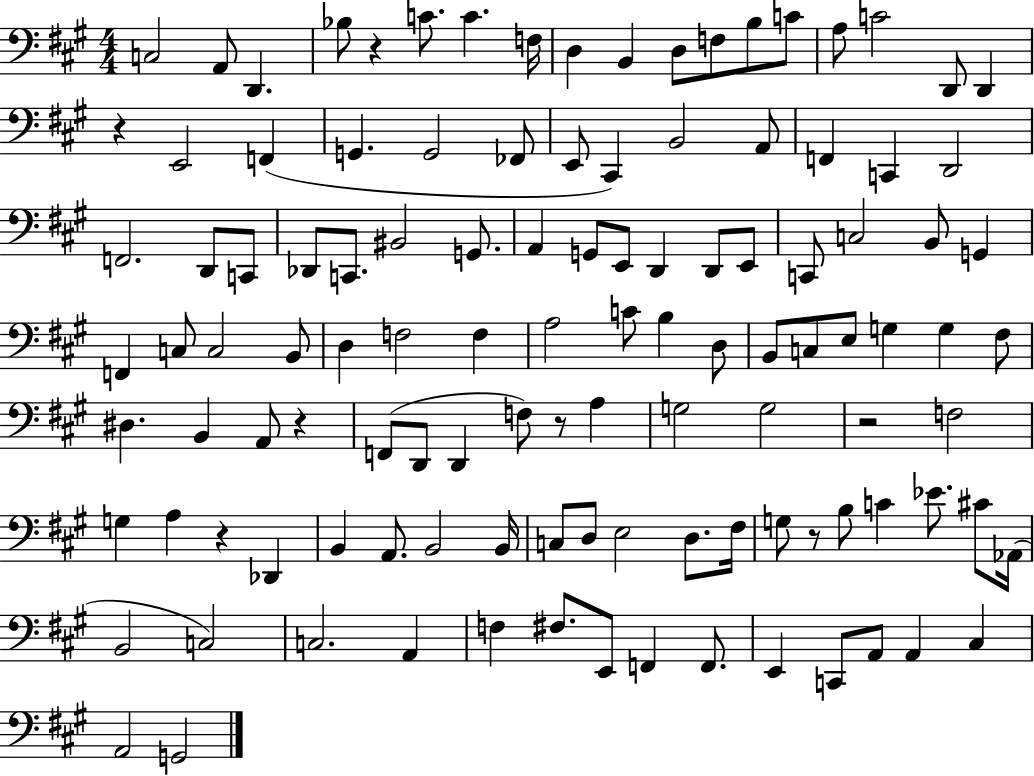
X:1
T:
M:4/4
L:1/8
K:A clef=bass
=C,4 A,, D,,3 | _B, z2 =C3/2 =C3 =F,/2 | D,2 B,,2 D, =F, B, =C | A, =C4 D,, D,,2 |
z2 E,,4 (=F,,2 | =G,,3 =G,,4 _F,, | E,, C,,2) B,,4 A,, | =F,,2 =C,,2 D,,4 |
=F,,6 D,, =C,, | _D,, =C,,3/2 ^B,,4 =G,,3/2 | A,,2 =G,, E,, D,,2 D,, E,, | =C,, =C,4 B,, =G,,2 |
=F,,2 =C, =C,4 B,, | D,2 =F,4 =F,2 | A,4 =C B,2 D, | B,, =C, E, =G,2 =G,2 F, |
^D,3 B,,2 A,, z2 | (=F,, D,, D,,2 =F,) z A,2 | =G,4 =G,4 | z4 =F,4 |
=G,2 A,2 z2 _D,,2 | B,,2 A,,3/2 B,,4 B,,/2 | =C, D, E,4 D,3/2 F,/2 | =G, z B, =C2 _E3/2 ^C (_A,,/2 |
B,,4 =C,4) | =C,6 A,,2 | =F,2 ^F,3/2 E,, =F,,2 =F,,3/2 | E,,2 =C,, A,, A,,2 ^C,2 |
A,,4 =G,,4 |]